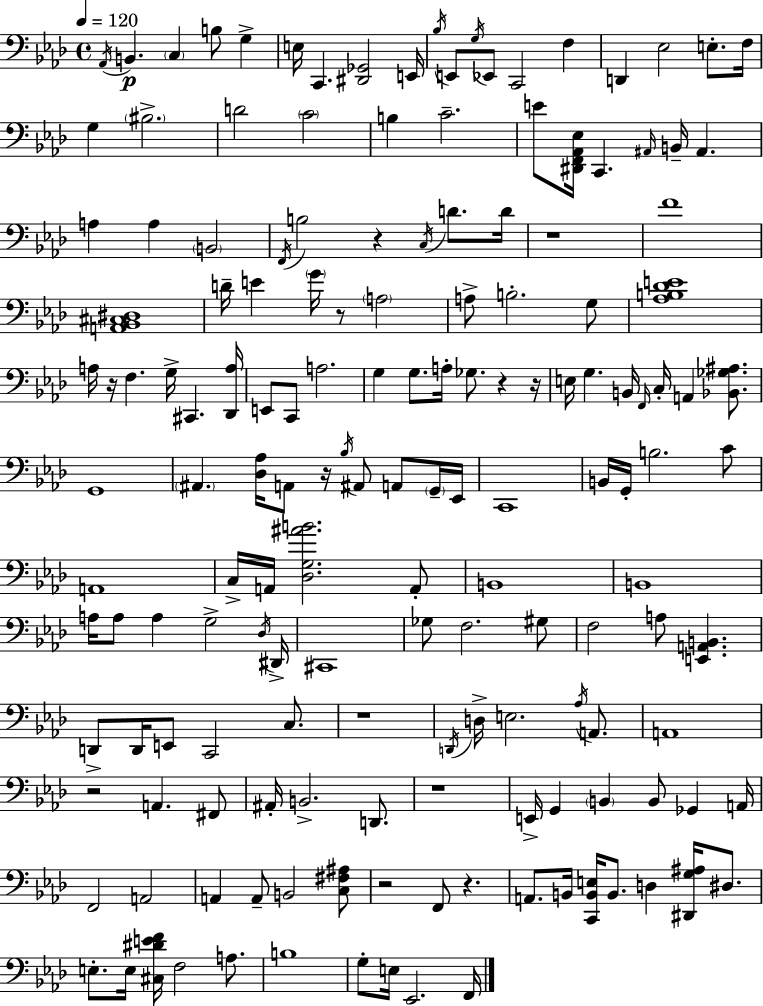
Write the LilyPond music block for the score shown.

{
  \clef bass
  \time 4/4
  \defaultTimeSignature
  \key aes \major
  \tempo 4 = 120
  \acciaccatura { aes,16 }\p b,4. \parenthesize c4 b8 g4-> | e16 c,4. <dis, ges,>2 e,16 | \acciaccatura { bes16 } e,8 \acciaccatura { g16 } ees,8 c,2 f4 | d,4 ees2 e8.-. f16 | \break g4 \parenthesize bis2.-> | d'2 \parenthesize c'2 | b4 c'2.-- | e'8 <dis, f, aes, ees>16 c,4. \grace { ais,16 } b,16-- ais,4. | \break a4 a4 \parenthesize b,2 | \acciaccatura { f,16 } b2 r4 \acciaccatura { c16 } d'8. d'16 | r1 | f'1 | \break <a, bes, cis dis>1 | d'16-- e'4 \parenthesize g'16 r8 \parenthesize a2 | a8-> b2.-. g8 | <aes b des' e'>1 | \break a16 r16 f4. g16-> cis,4. <des, a>16 | e,8 c,8 a2. | g4 g8. a16-. ges8. r4 r16 | e16 g4. b,16 \grace { f,16 } c16-. a,4 <bes, ges ais>8. | \break g,1 | \parenthesize ais,4. <des aes>16 a,8 r16 \acciaccatura { bes16 } ais,8 a,8 \parenthesize g,16-- ees,16 | c,1 | b,16 g,16-. b2. c'8 | \break a,1 | c16-> a,16 <des g ais' b'>2. a,8-. | b,1 | b,1 | \break a16 a8 a4 g2-> \acciaccatura { des16 } dis,16-> | cis,1 | ges8 f2. gis8 | f2 a8 <e, a, b,>4. | \break d,8-> d,16 e,8 c,2 c8. | r1 | \acciaccatura { d,16 } d16-> e2. \acciaccatura { aes16 } a,8. | a,1 | \break r2 a,4. fis,8 | ais,16-. b,2.-> d,8. | r1 | e,16-> g,4 \parenthesize b,4 b,8 ges,4 a,16 | \break f,2 a,2 | a,4 a,8-- b,2 <c fis ais>8 | r2 f,8 r4. | a,8. b,16 <c, b, e>16 b,8. d4 <dis, g ais>16 dis8. | \break e8.-. e16 <cis dis' e' f'>16 f2 a8. | b1 | g8-. e16 ees,2. f,16 | \bar "|."
}